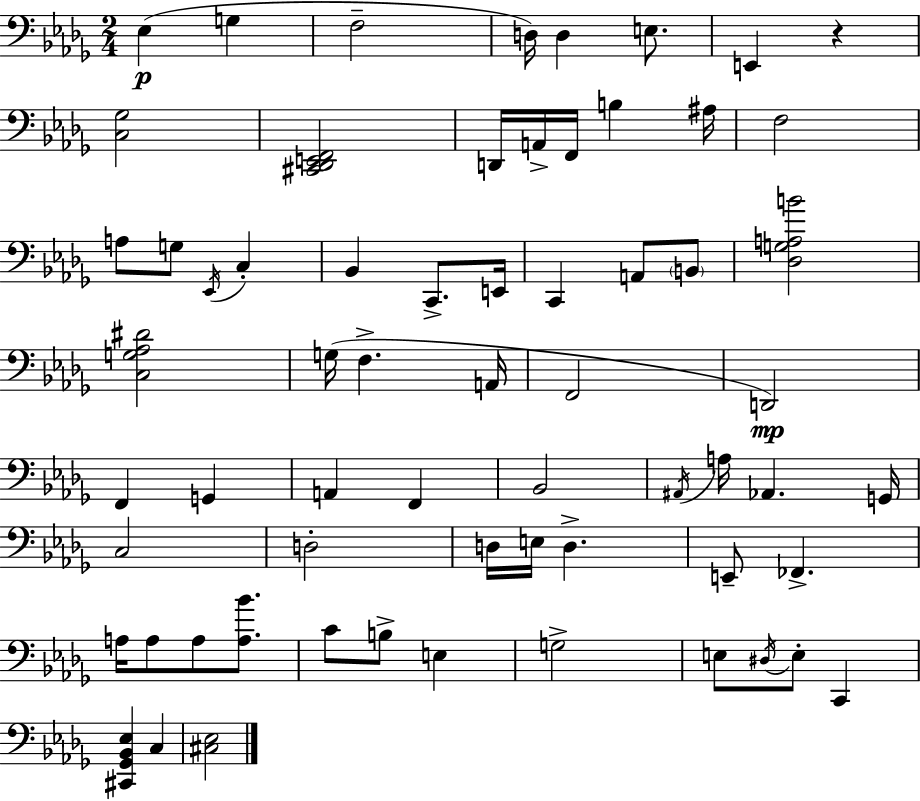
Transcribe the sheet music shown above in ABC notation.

X:1
T:
M:2/4
L:1/8
K:Bbm clef=bass
(!p!E,2 =G,2 | !tenuto!F,4 | =D,/2) =D,2 =E,3/2 | =E,,2 z2 |
[C,G,]4 | [^C,,D,,=E,,F,,]4 | =D,,/2 !accent!=A,,/2 F,,/2 =B,2 ^A,/2 | F,4 |
=A, =G, {/E,,/2} .C,2 | B,,2 !accent!C,,3/2 =E,,/2 | C,,2 =A,, =B,, | [D,=G,=A,=B]4 |
[C,=G,A,^D]4 | (=G,/2 !accent!F,3 =A,,/2 | F,,4 | !mp!=D,,4) |
F,,2 =G,,2 | =A,,2 F,,2 | B,,4 | {/^A,,/2} =A,/2 _A,,3 =G,,/2 |
C,4 | .=D,4 | =D,/2 =E,/2 !accent!=D,3 | !tenuto!=E,, !accent!_F,,3 |
=A,/2 =A, =A, [=A,B]3/2 | C !accent!=B, =E,2 | !accent!=G,4 | =E, {/^D,/2} .=E, C,,2 |
[^C,,G,,B,,E,]2 =C,2 | [^C,E,]4 |]